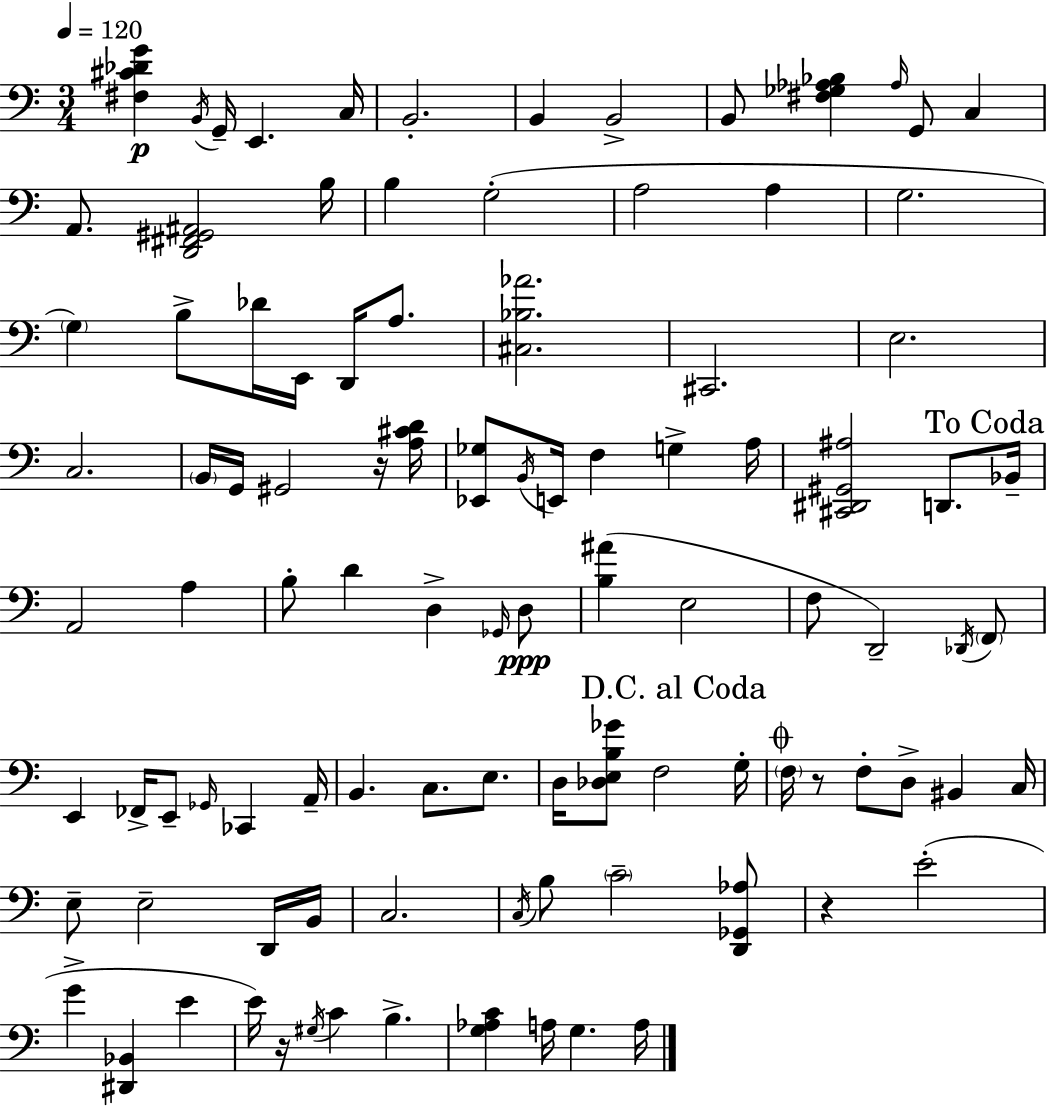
{
  \clef bass
  \numericTimeSignature
  \time 3/4
  \key a \minor
  \tempo 4 = 120
  <fis cis' des' g'>4\p \acciaccatura { b,16 } g,16-- e,4. c16 | b,2.-. | b,4 b,2-> | b,8 <fis ges aes bes>4 \grace { aes16 } g,8 c4 | \break a,8. <d, fis, gis, ais,>2 b16 | b4 g2-.( | a2 a4 | g2. | \break \parenthesize g4) b8-> des'16 e,16 d,16 a8. | <cis bes aes'>2. | cis,2. | e2. | \break c2. | \parenthesize b,16 g,16 gis,2 r16 <a cis' d'>16 | <ees, ges>8 \acciaccatura { b,16 } e,16 f4 g4-> a16 | <cis, dis, gis, ais>2 d,8. bes,16-- | \break \once \override Score.RehearsalMark.break-visibility = #begin-of-line-invisible \once \override Score.RehearsalMark.self-alignment-X = #RIGHT \mark "To Coda" a,2 a4 | b8-. d'4 d4-> \grace { ges,16 }\ppp d8 | <b ais'>4( e2 | f8 d,2--) \acciaccatura { des,16 } \parenthesize f,8 | \break e,4 fes,16-> e,8-- \grace { ges,16 } ces,4 a,16-- | b,4. c8. e8. | d16 <des e b ges'>8 f2 g16-. | \once \override Score.RehearsalMark.break-visibility = #begin-of-line-invisible \once \override Score.RehearsalMark.self-alignment-X = #RIGHT \mark "D.C. al Coda" <>^\markup { \musicglyph "scripts.coda" } \parenthesize f16 r8 f8-. d8-> bis,4 c16 | \break e8-- e2-- d,16 b,16 | c2. | \acciaccatura { c16 } b8 \parenthesize c'2-- <d, ges, aes>8 | r4 e'2-.( | \break g'4-> <dis, bes,>4 e'4 | e'16) r16 \acciaccatura { gis16 } c'4 b4.-> | <g aes c'>4 a16 g4. a16 | \bar "|."
}